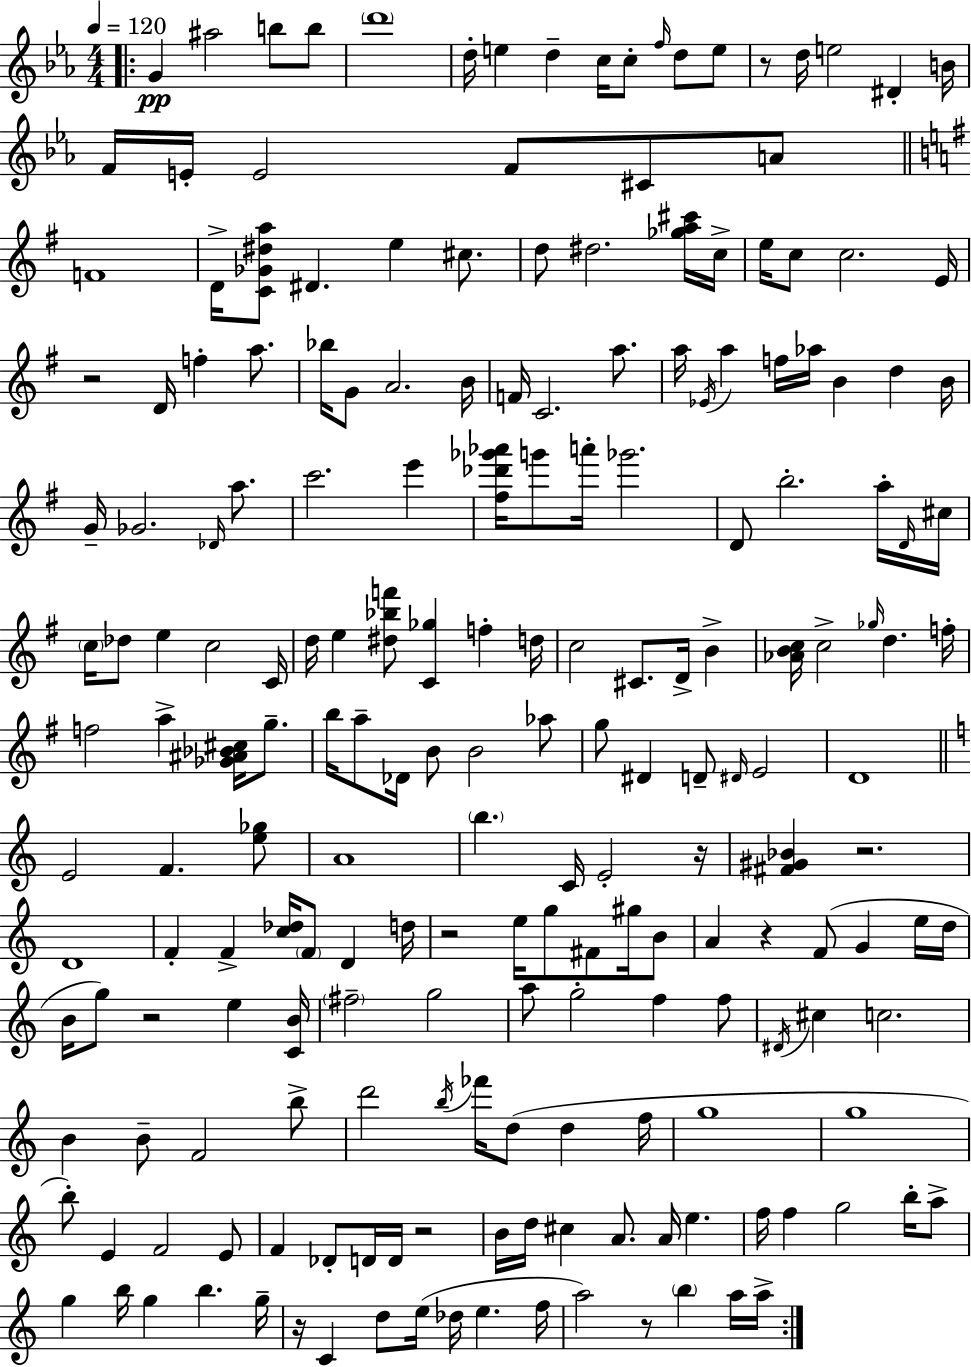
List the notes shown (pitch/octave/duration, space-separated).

G4/q A#5/h B5/e B5/e D6/w D5/s E5/q D5/q C5/s C5/e {F5/s} D5/e E5/e R/e D5/s E5/h D#4/q B4/s F4/s E4/s E4/h F4/e C#4/e A4/e F4/w D4/s [C4,Gb4,D#5,A5]/e D#4/q. E5/q C#5/e. D5/e D#5/h. [Gb5,A5,C#6]/s C5/s E5/s C5/e C5/h. E4/s R/h D4/s F5/q A5/e. Bb5/s G4/e A4/h. B4/s F4/s C4/h. A5/e. A5/s {Eb4/s} A5/q F5/s Ab5/s B4/q D5/q B4/s G4/s Gb4/h. {Db4/s} A5/e. C6/h. E6/q [F#5,Db6,Gb6,Ab6]/s G6/e A6/s Gb6/h. D4/e B5/h. A5/s {D4/s} C#5/s C5/s Db5/e E5/q C5/h C4/s D5/s E5/q [D#5,Bb5,F6]/e [C4,Gb5]/q F5/q D5/s C5/h C#4/e. D4/s B4/q [Ab4,B4,C5]/s C5/h {Gb5/s} D5/q. F5/s F5/h A5/q [Gb4,A#4,Bb4,C#5]/s G5/e. B5/s A5/e Db4/s B4/e B4/h Ab5/e G5/e D#4/q D4/e {D#4/s} E4/h D4/w E4/h F4/q. [E5,Gb5]/e A4/w B5/q. C4/s E4/h R/s [F#4,G#4,Bb4]/q R/h. D4/w F4/q F4/q [C5,Db5]/s F4/e D4/q D5/s R/h E5/s G5/e F#4/e G#5/s B4/e A4/q R/q F4/e G4/q E5/s D5/s B4/s G5/e R/h E5/q [C4,B4]/s F#5/h G5/h A5/e G5/h F5/q F5/e {D#4/s} C#5/q C5/h. B4/q B4/e F4/h B5/e D6/h {B5/s} Fb6/s D5/e D5/q F5/s G5/w G5/w B5/e E4/q F4/h E4/e F4/q Db4/e D4/s D4/s R/h B4/s D5/s C#5/q A4/e. A4/s E5/q. F5/s F5/q G5/h B5/s A5/e G5/q B5/s G5/q B5/q. G5/s R/s C4/q D5/e E5/s Db5/s E5/q. F5/s A5/h R/e B5/q A5/s A5/s